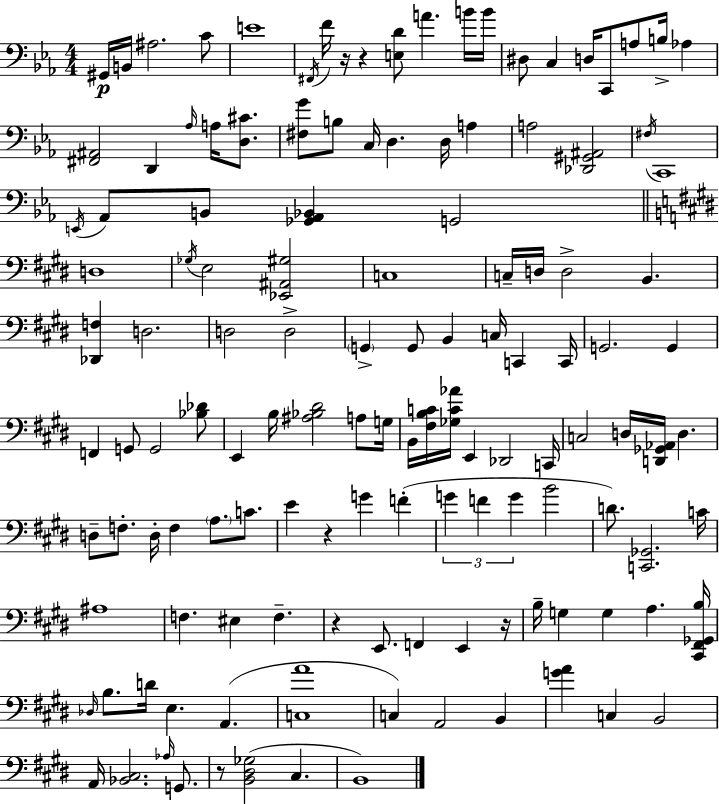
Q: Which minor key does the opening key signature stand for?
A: C minor